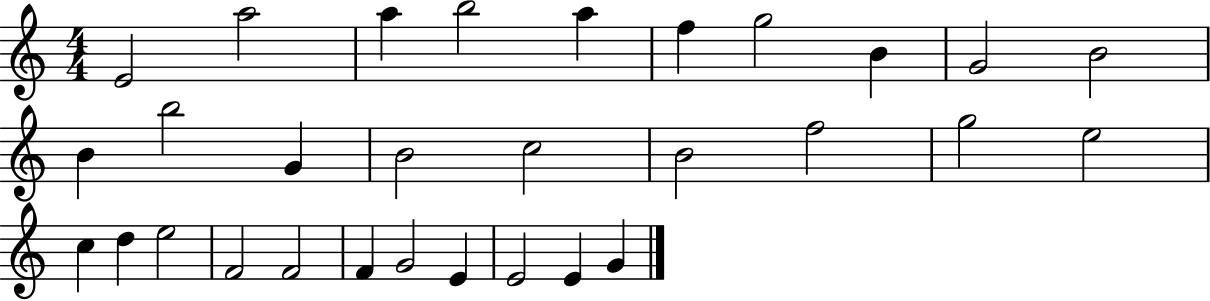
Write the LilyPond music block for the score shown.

{
  \clef treble
  \numericTimeSignature
  \time 4/4
  \key c \major
  e'2 a''2 | a''4 b''2 a''4 | f''4 g''2 b'4 | g'2 b'2 | \break b'4 b''2 g'4 | b'2 c''2 | b'2 f''2 | g''2 e''2 | \break c''4 d''4 e''2 | f'2 f'2 | f'4 g'2 e'4 | e'2 e'4 g'4 | \break \bar "|."
}